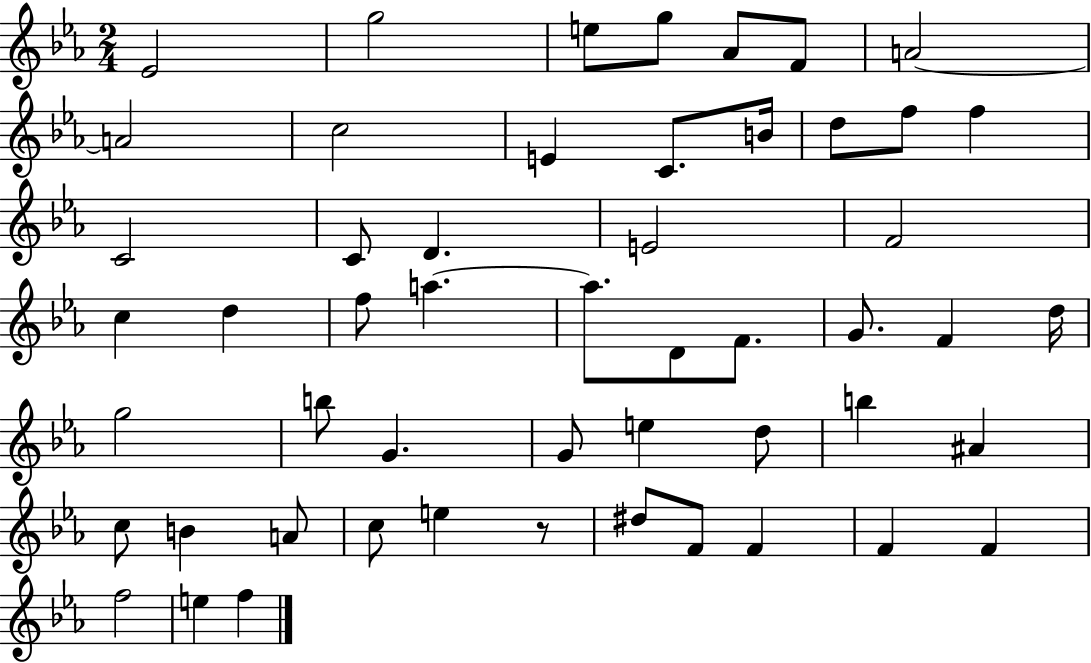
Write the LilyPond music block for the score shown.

{
  \clef treble
  \numericTimeSignature
  \time 2/4
  \key ees \major
  ees'2 | g''2 | e''8 g''8 aes'8 f'8 | a'2~ | \break a'2 | c''2 | e'4 c'8. b'16 | d''8 f''8 f''4 | \break c'2 | c'8 d'4. | e'2 | f'2 | \break c''4 d''4 | f''8 a''4.~ | a''8. d'8 f'8. | g'8. f'4 d''16 | \break g''2 | b''8 g'4. | g'8 e''4 d''8 | b''4 ais'4 | \break c''8 b'4 a'8 | c''8 e''4 r8 | dis''8 f'8 f'4 | f'4 f'4 | \break f''2 | e''4 f''4 | \bar "|."
}